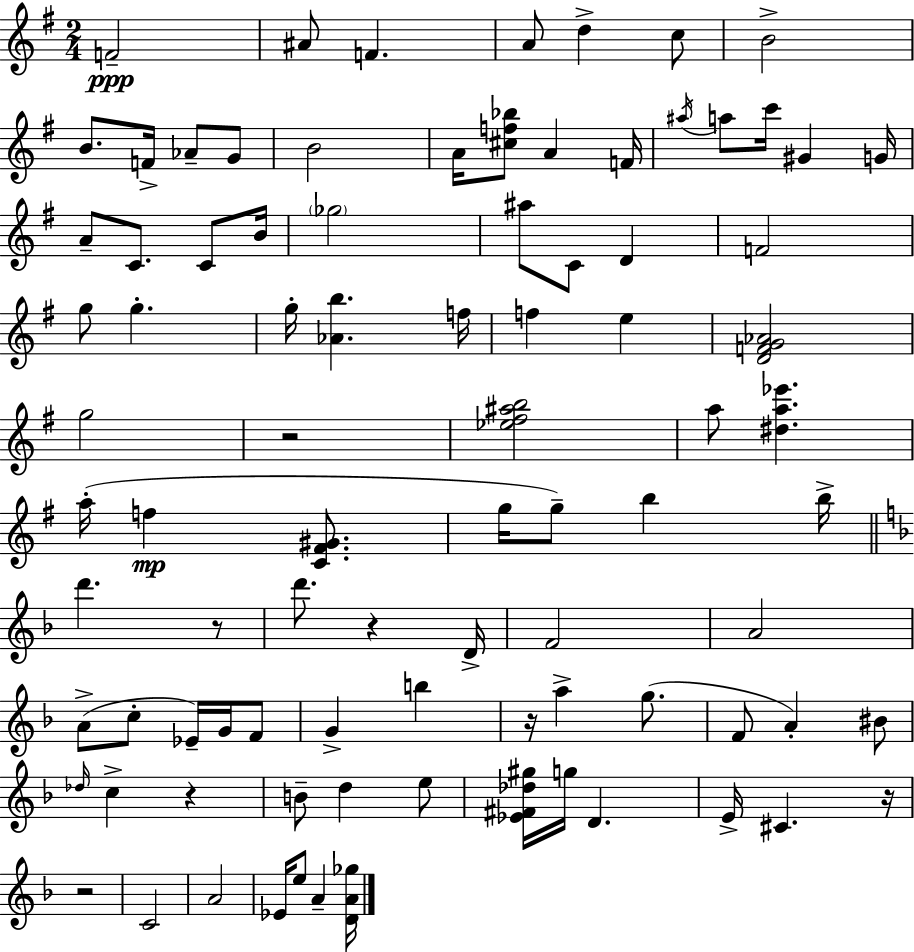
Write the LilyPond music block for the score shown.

{
  \clef treble
  \numericTimeSignature
  \time 2/4
  \key e \minor
  f'2--\ppp | ais'8 f'4. | a'8 d''4-> c''8 | b'2-> | \break b'8. f'16-> aes'8-- g'8 | b'2 | a'16 <cis'' f'' bes''>8 a'4 f'16 | \acciaccatura { ais''16 } a''8 c'''16 gis'4 g'16 | \break a'8-- c'8. c'8 b'16 | \parenthesize ges''2 | ais''8 c'8 d'4 | f'2 | \break g''8 g''4.-. | g''16-. <aes' b''>4. f''16 | f''4 e''4 | <d' f' g' aes'>2 | \break g''2 | r2 | <ees'' fis'' ais'' b''>2 | a''8 <dis'' a'' ees'''>4. | \break a''16-.( f''4\mp <c' fis' gis'>8. | g''16 g''8--) b''4 b''16-> | \bar "||" \break \key d \minor d'''4. r8 | d'''8. r4 d'16-> | f'2 | a'2 | \break a'8->( c''8-. ees'16--) g'16 f'8 | g'4-> b''4 | r16 a''4-> g''8.( | f'8 a'4-.) bis'8 | \break \grace { des''16 } c''4-> r4 | b'8-- d''4 e''8 | <ees' fis' des'' gis''>16 g''16 d'4. | e'16-> cis'4. r16 | \break r2 | c'2 | a'2 | ees'16 e''8 a'4-- <d' a' ges''>16 | \break \bar "|."
}